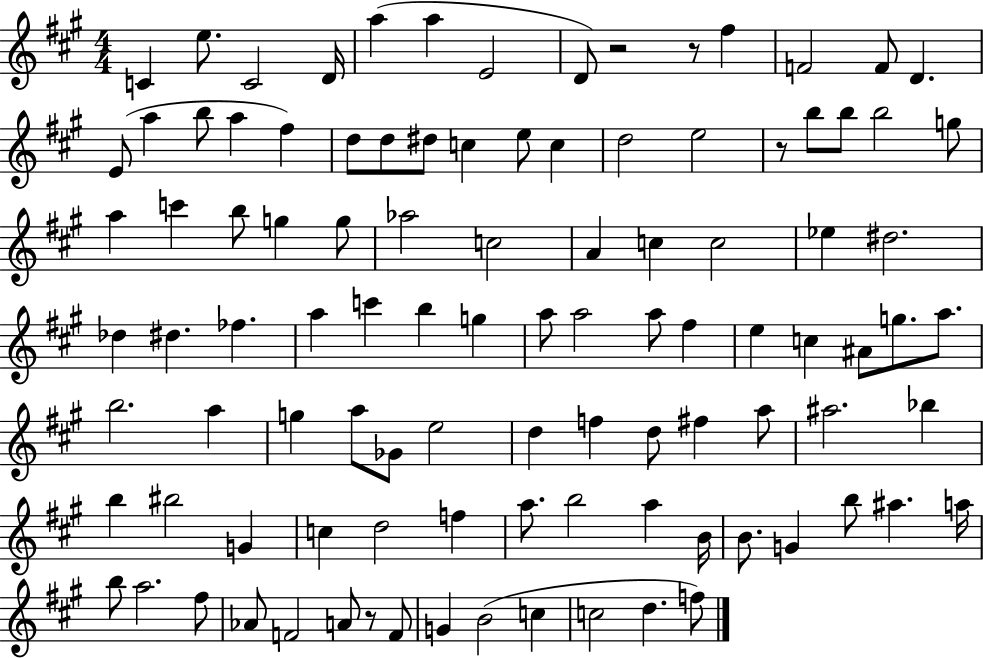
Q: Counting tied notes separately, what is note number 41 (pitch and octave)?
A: D#5